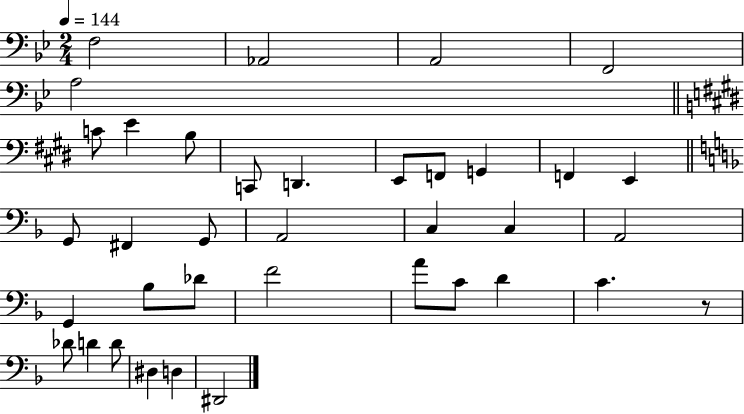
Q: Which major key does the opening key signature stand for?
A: Bb major